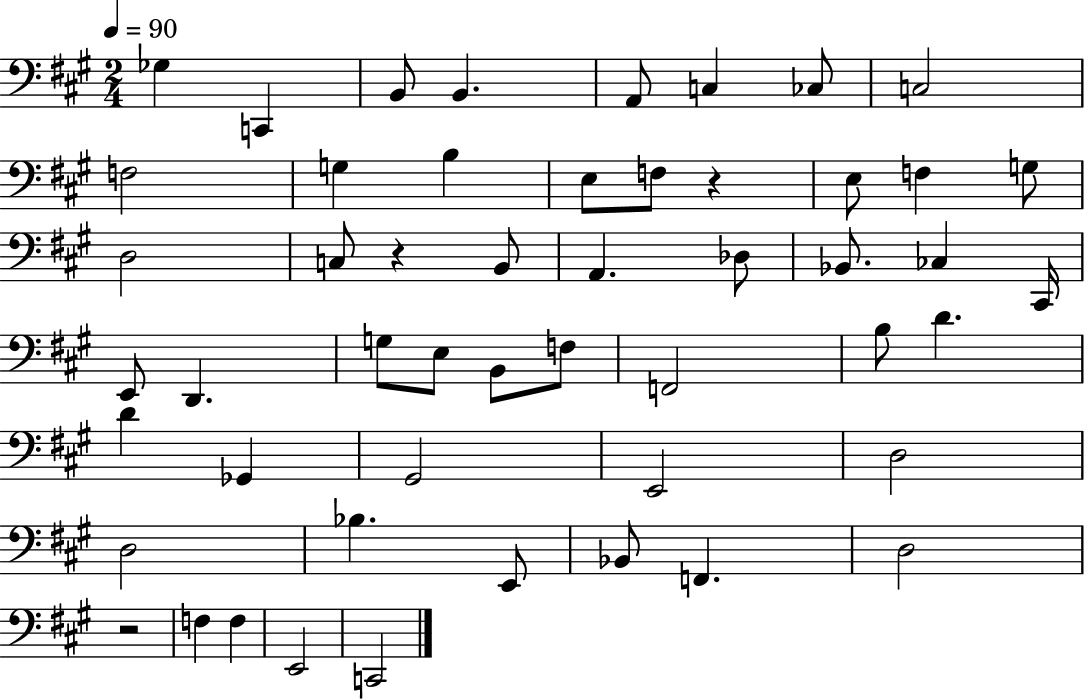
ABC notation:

X:1
T:
M:2/4
L:1/8
Q:1/4=90
K:A clef=bass
_G,2 =C,,2 | B,, B,,3 | A,, =C,2 _C, | =C,4 |
=F,4 | =G,2 B,2 | E, =F, z2 | E, =F,2 =G, |
D,4 | =C, z2 B,, | A,,3 _D, | _B,,3/2 _C,2 ^C,,/2 |
E,, D,,3 | =G, E, B,, =F, | =F,,4 | B, D3 |
D2 _G,,2 | G,,4 | E,,4 | D,4 |
D,4 | _B,3 E,, | _B,, =F,,3 | D,4 |
z4 | =F,2 =F,2 | E,,4 | =C,,4 |]